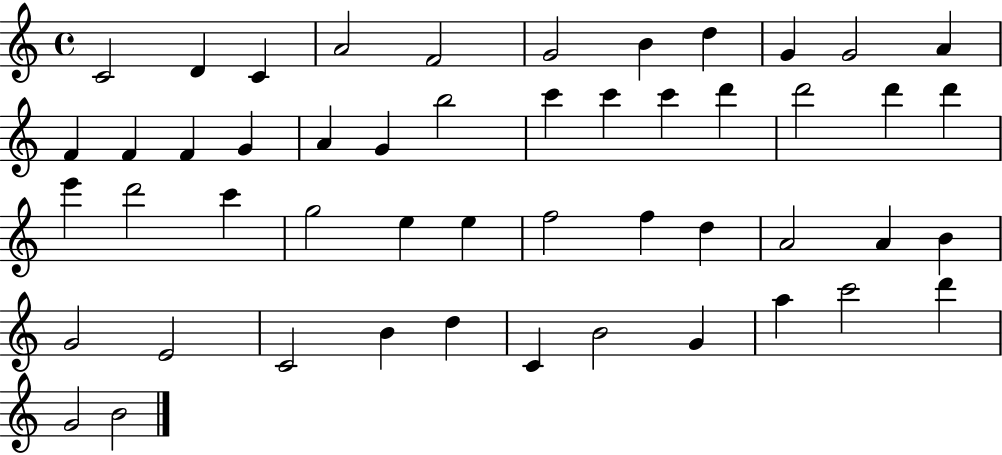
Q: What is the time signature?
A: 4/4